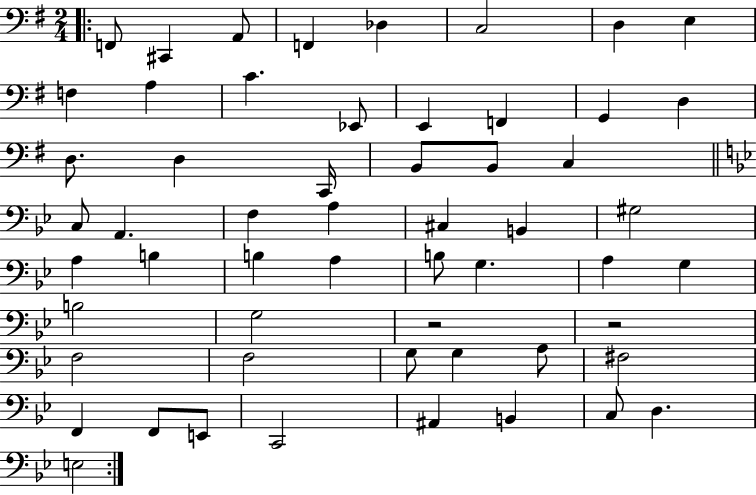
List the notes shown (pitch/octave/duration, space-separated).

F2/e C#2/q A2/e F2/q Db3/q C3/h D3/q E3/q F3/q A3/q C4/q. Eb2/e E2/q F2/q G2/q D3/q D3/e. D3/q C2/s B2/e B2/e C3/q C3/e A2/q. F3/q A3/q C#3/q B2/q G#3/h A3/q B3/q B3/q A3/q B3/e G3/q. A3/q G3/q B3/h G3/h R/h R/h F3/h F3/h G3/e G3/q A3/e F#3/h F2/q F2/e E2/e C2/h A#2/q B2/q C3/e D3/q. E3/h